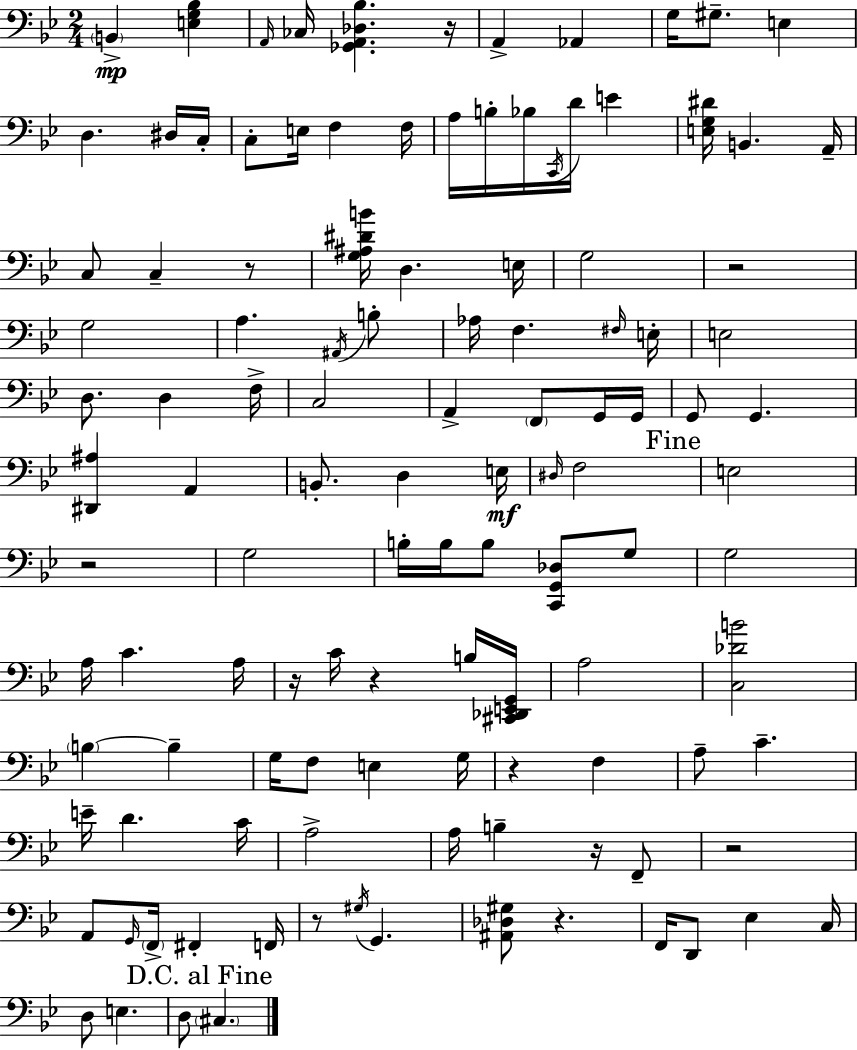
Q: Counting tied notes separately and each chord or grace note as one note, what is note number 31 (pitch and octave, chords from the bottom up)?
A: E3